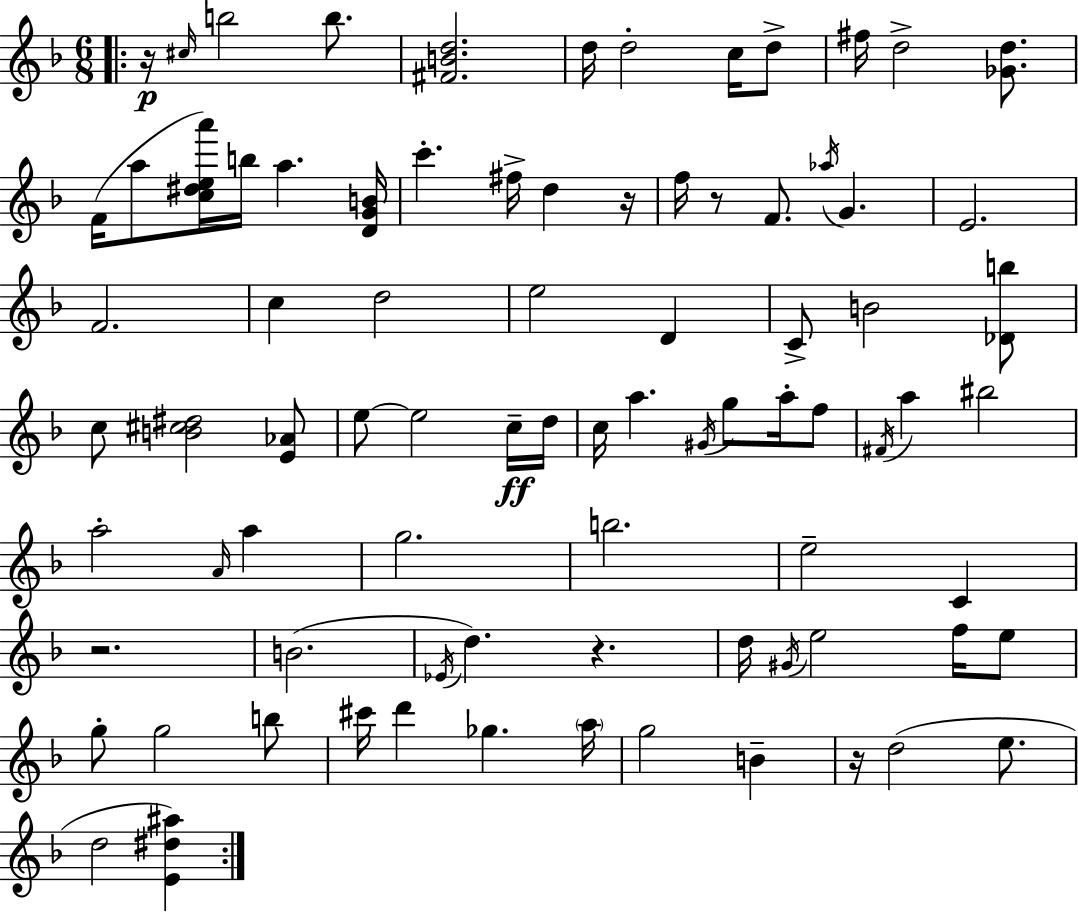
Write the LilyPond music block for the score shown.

{
  \clef treble
  \numericTimeSignature
  \time 6/8
  \key f \major
  \repeat volta 2 { \bar ".|:" r16\p \grace { cis''16 } b''2 b''8. | <fis' b' d''>2. | d''16 d''2-. c''16 d''8-> | fis''16 d''2-> <ges' d''>8. | \break f'16( a''8 <c'' dis'' e'' a'''>16) b''16 a''4. <d' g' b'>16 | c'''4.-. fis''16-> d''4 r16 | f''16 r8 f'8. \acciaccatura { aes''16 } g'4. | e'2. | \break f'2. | c''4 d''2 | e''2 d'4 | c'8-> b'2 <des' b''>8 | \break c''8 <b' cis'' dis''>2 <e' aes'>8 | e''8~ e''2 c''16--\ff d''16 | c''16 a''4. \acciaccatura { gis'16 } g''8 a''16-. f''8 | \acciaccatura { fis'16 } a''4 bis''2 | \break a''2-. \grace { a'16 } a''4 | g''2. | b''2. | e''2-- c'4 | \break r2. | b'2.( | \acciaccatura { ees'16 } d''4.) r4. | d''16 \acciaccatura { gis'16 } e''2 f''16 e''8 | \break g''8-. g''2 b''8 | cis'''16 d'''4 ges''4. \parenthesize a''16 | g''2 b'4-- | r16 d''2( e''8. | \break d''2 <e' dis'' ais''>4) | }
}